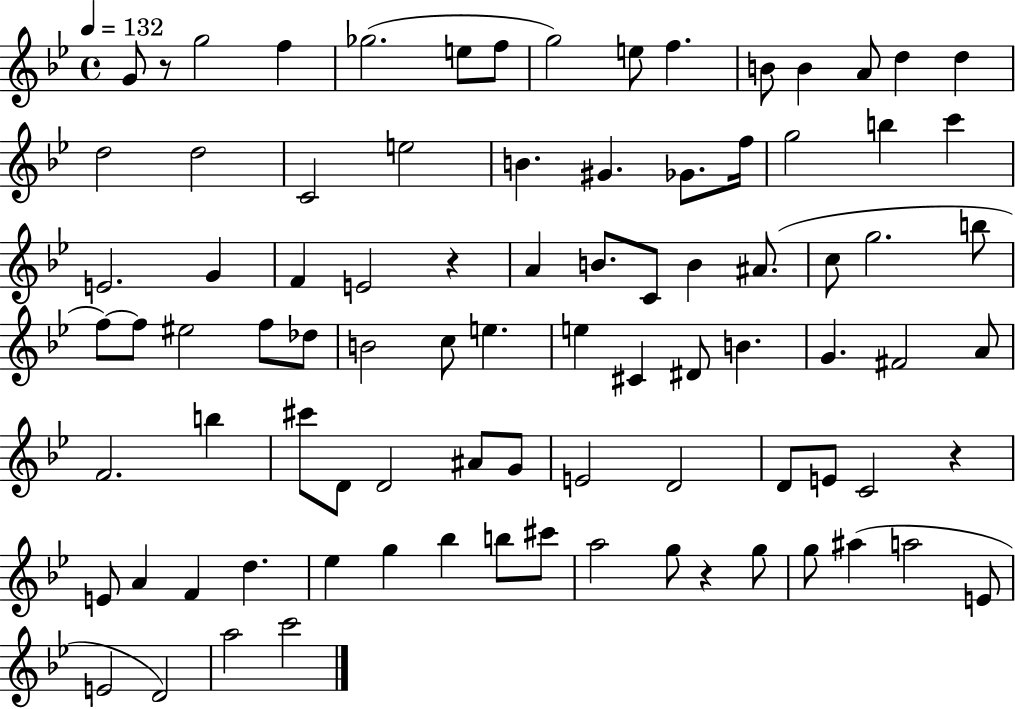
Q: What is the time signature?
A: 4/4